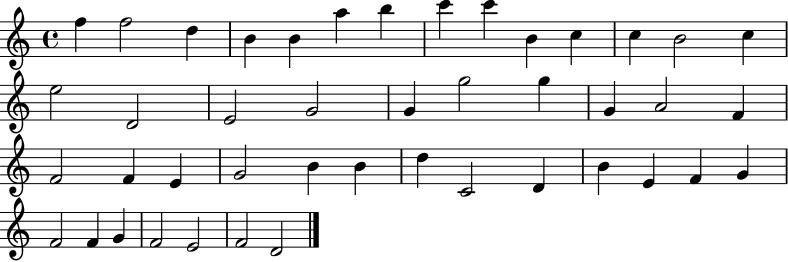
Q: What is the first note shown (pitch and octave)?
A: F5